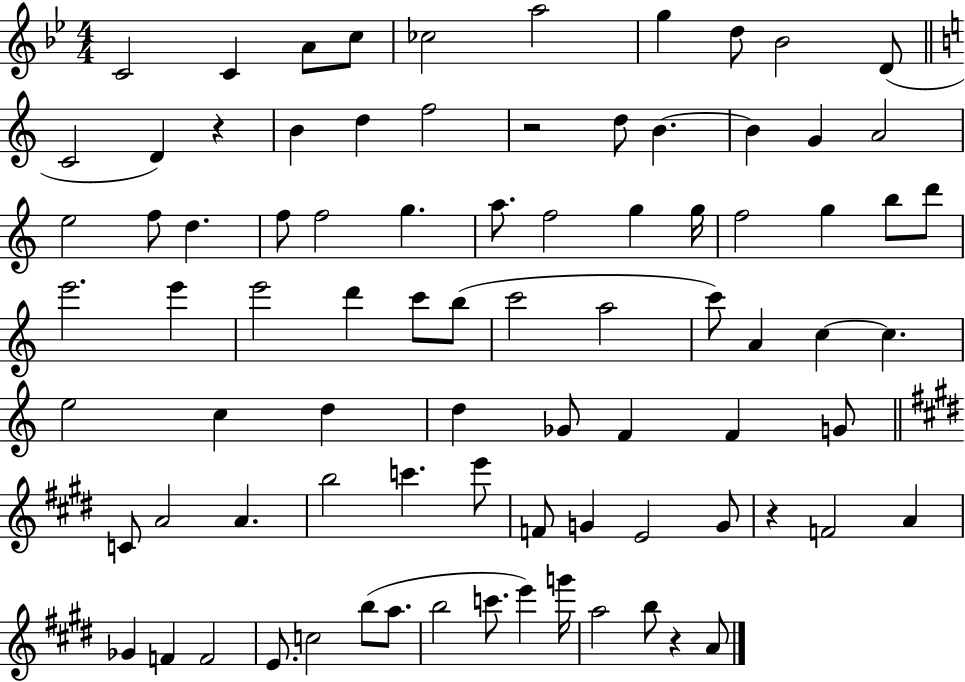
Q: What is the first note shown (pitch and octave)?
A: C4